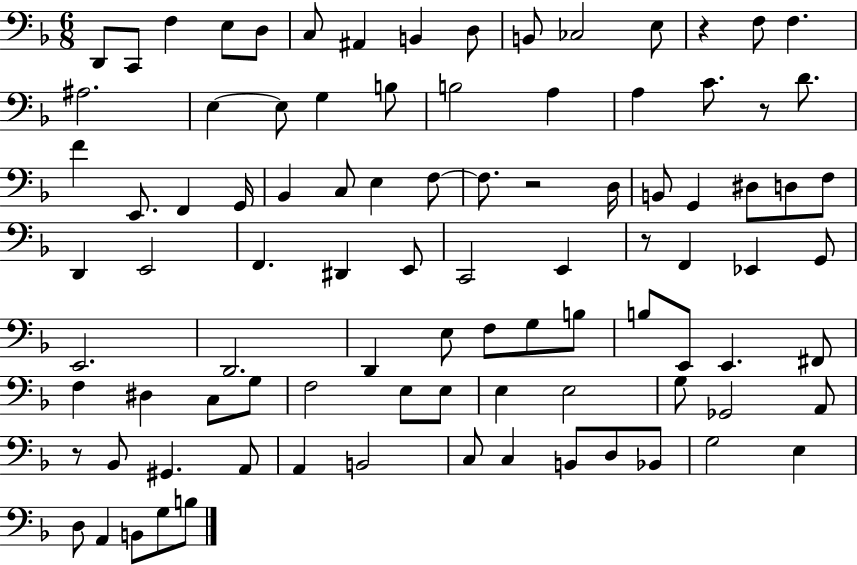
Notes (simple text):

D2/e C2/e F3/q E3/e D3/e C3/e A#2/q B2/q D3/e B2/e Cb3/h E3/e R/q F3/e F3/q. A#3/h. E3/q E3/e G3/q B3/e B3/h A3/q A3/q C4/e. R/e D4/e. F4/q E2/e. F2/q G2/s Bb2/q C3/e E3/q F3/e F3/e. R/h D3/s B2/e G2/q D#3/e D3/e F3/e D2/q E2/h F2/q. D#2/q E2/e C2/h E2/q R/e F2/q Eb2/q G2/e E2/h. D2/h. D2/q E3/e F3/e G3/e B3/e B3/e E2/e E2/q. F#2/e F3/q D#3/q C3/e G3/e F3/h E3/e E3/e E3/q E3/h G3/e Gb2/h A2/e R/e Bb2/e G#2/q. A2/e A2/q B2/h C3/e C3/q B2/e D3/e Bb2/e G3/h E3/q D3/e A2/q B2/e G3/e B3/e